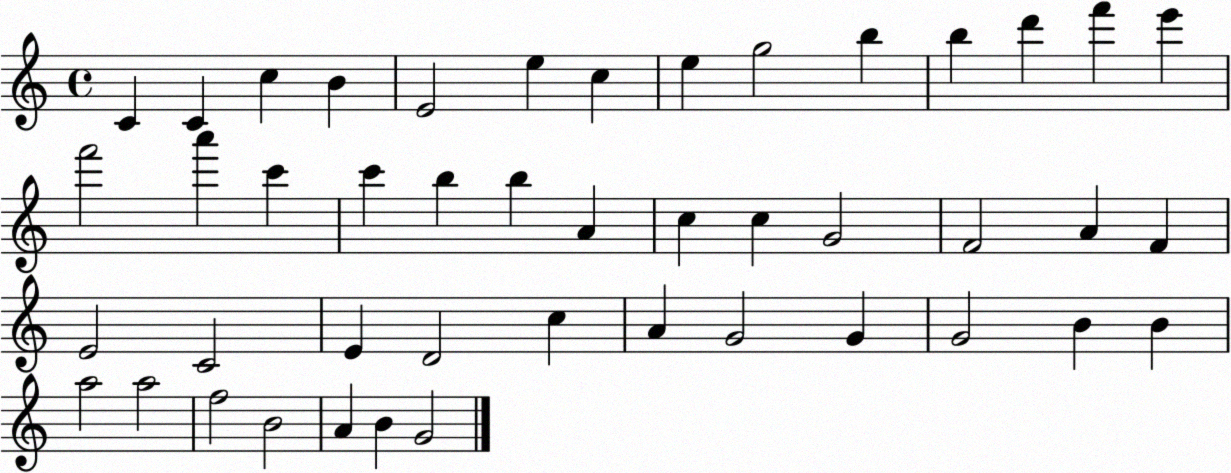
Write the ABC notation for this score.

X:1
T:
M:C
L:1/8
K:C
C2 C2 c2 B2 | E4 e2 c2 | e2 g4 b2 | b2 d'2 f'2 e'2 |
f'4 a'2 c'2 | c'2 b2 b2 A2 | c2 c2 G4 | F4 A2 F2 |
E4 C4 | E2 D4 c2 | A2 G4 G2 | G4 B2 B2 |
a4 a4 | f4 B4 | A2 B2 G4 |]